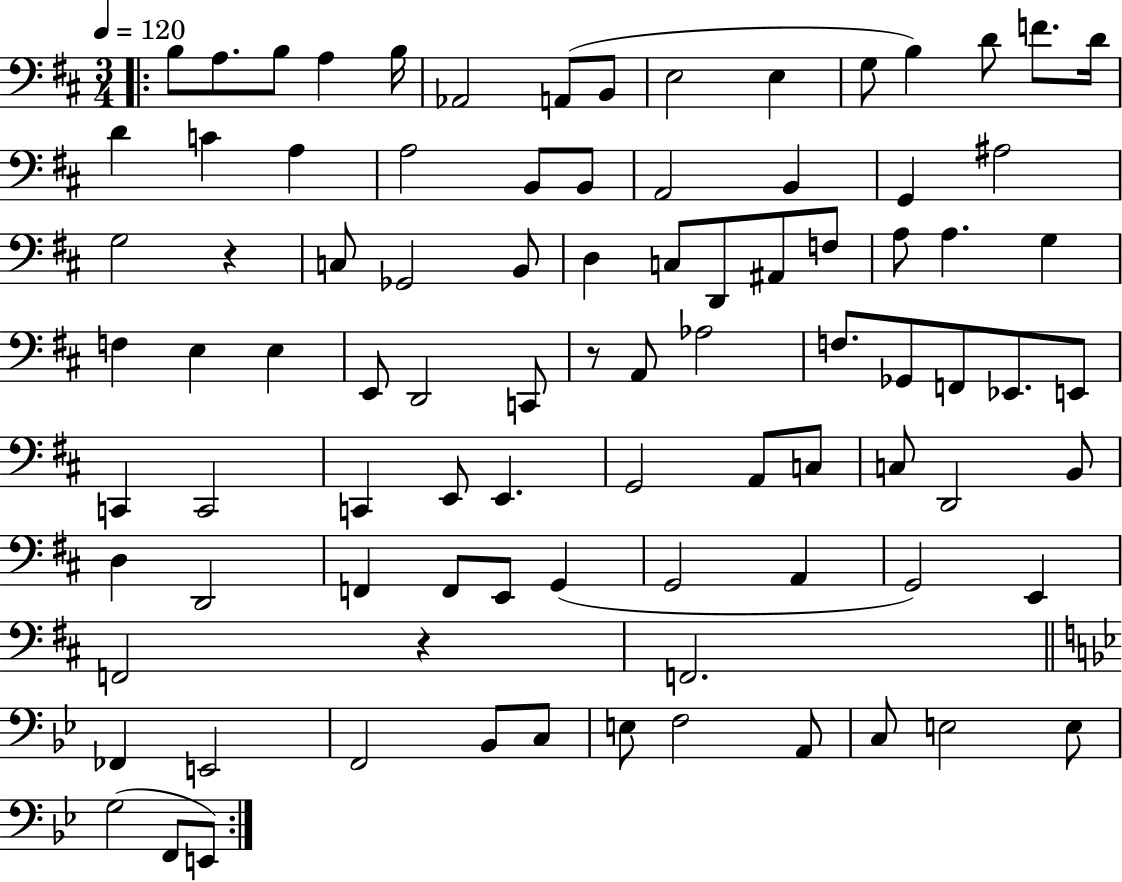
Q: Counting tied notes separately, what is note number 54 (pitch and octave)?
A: E2